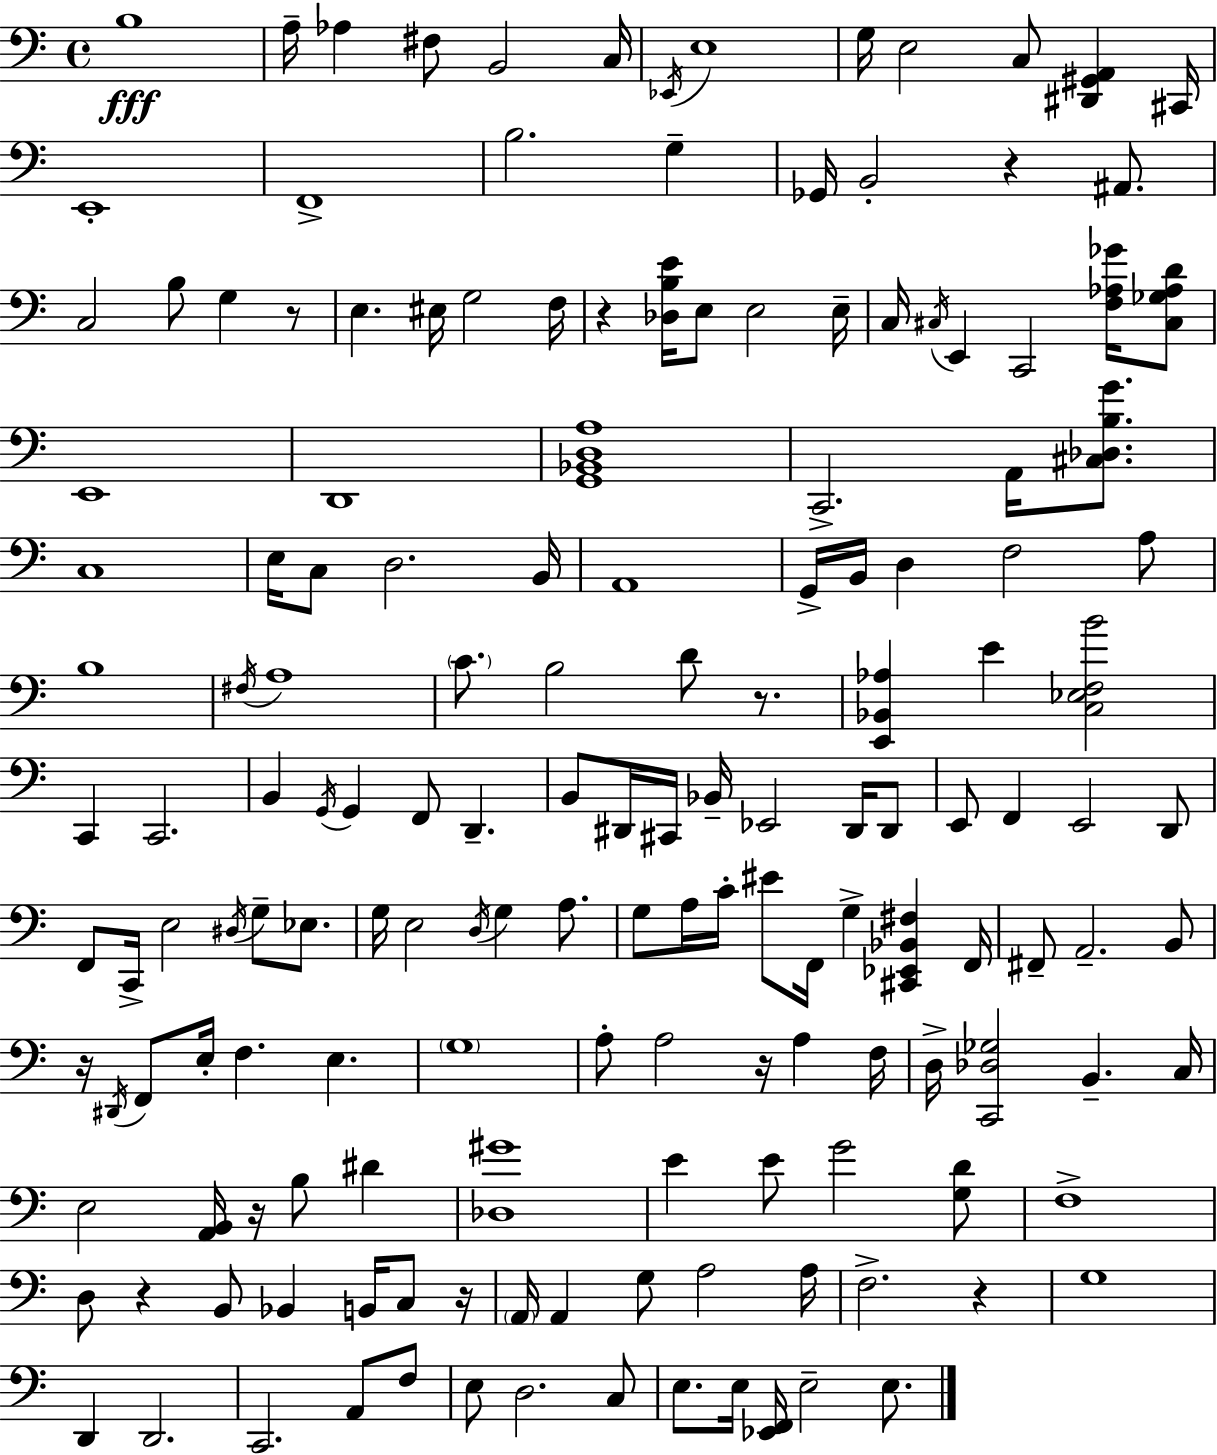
B3/w A3/s Ab3/q F#3/e B2/h C3/s {Eb2/s} E3/w G3/s E3/h C3/e [D#2,G#2,A2]/q C#2/s E2/w F2/w B3/h. G3/q Gb2/s B2/h R/q A#2/e. C3/h B3/e G3/q R/e E3/q. E#3/s G3/h F3/s R/q [Db3,B3,E4]/s E3/e E3/h E3/s C3/s {C#3/s} E2/q C2/h [F3,Ab3,Gb4]/s [C#3,Gb3,Ab3,D4]/e E2/w D2/w [G2,Bb2,D3,A3]/w C2/h. A2/s [C#3,Db3,B3,G4]/e. C3/w E3/s C3/e D3/h. B2/s A2/w G2/s B2/s D3/q F3/h A3/e B3/w {F#3/s} A3/w C4/e. B3/h D4/e R/e. [E2,Bb2,Ab3]/q E4/q [C3,Eb3,F3,B4]/h C2/q C2/h. B2/q {G2/s} G2/q F2/e D2/q. B2/e D#2/s C#2/s Bb2/s Eb2/h D#2/s D#2/e E2/e F2/q E2/h D2/e F2/e C2/s E3/h {D#3/s} G3/e Eb3/e. G3/s E3/h {D3/s} G3/q A3/e. G3/e A3/s C4/s E#4/e F2/s G3/q [C#2,Eb2,Bb2,F#3]/q F2/s F#2/e A2/h. B2/e R/s {D#2/s} F2/e E3/s F3/q. E3/q. G3/w A3/e A3/h R/s A3/q F3/s D3/s [C2,Db3,Gb3]/h B2/q. C3/s E3/h [A2,B2]/s R/s B3/e D#4/q [Db3,G#4]/w E4/q E4/e G4/h [G3,D4]/e F3/w D3/e R/q B2/e Bb2/q B2/s C3/e R/s A2/s A2/q G3/e A3/h A3/s F3/h. R/q G3/w D2/q D2/h. C2/h. A2/e F3/e E3/e D3/h. C3/e E3/e. E3/s [Eb2,F2]/s E3/h E3/e.